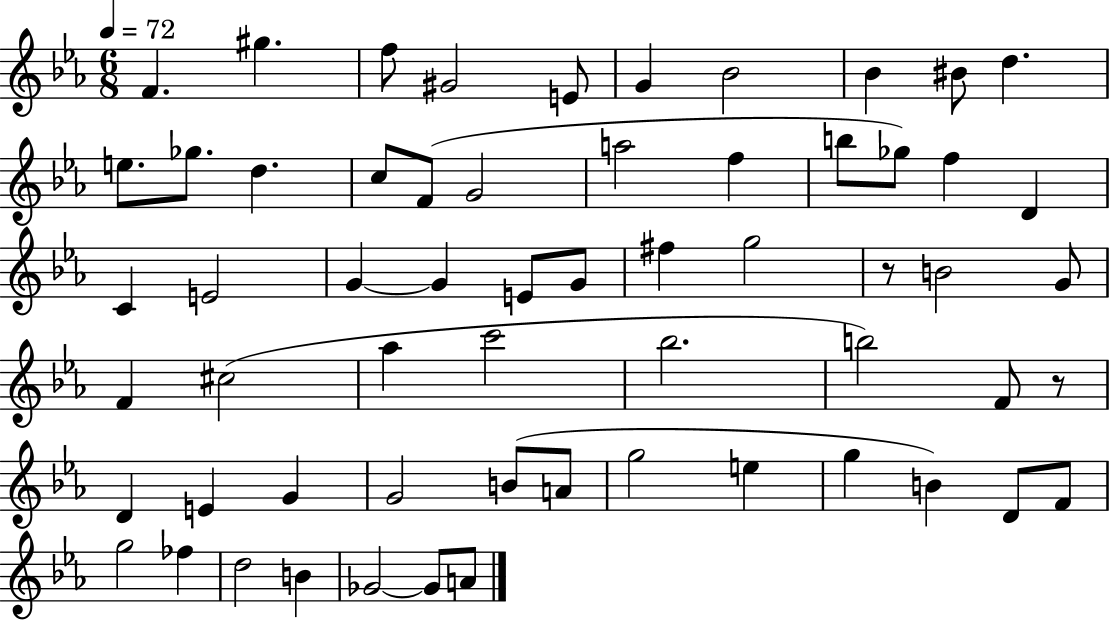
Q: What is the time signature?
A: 6/8